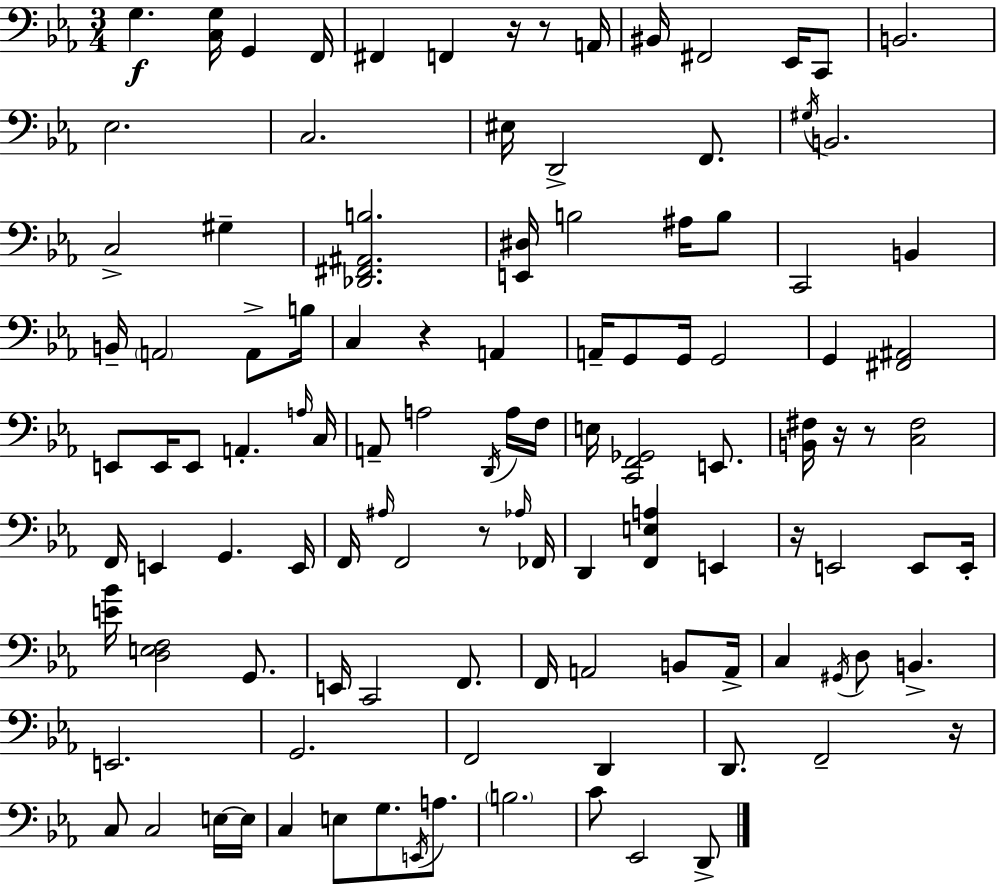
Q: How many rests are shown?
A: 8